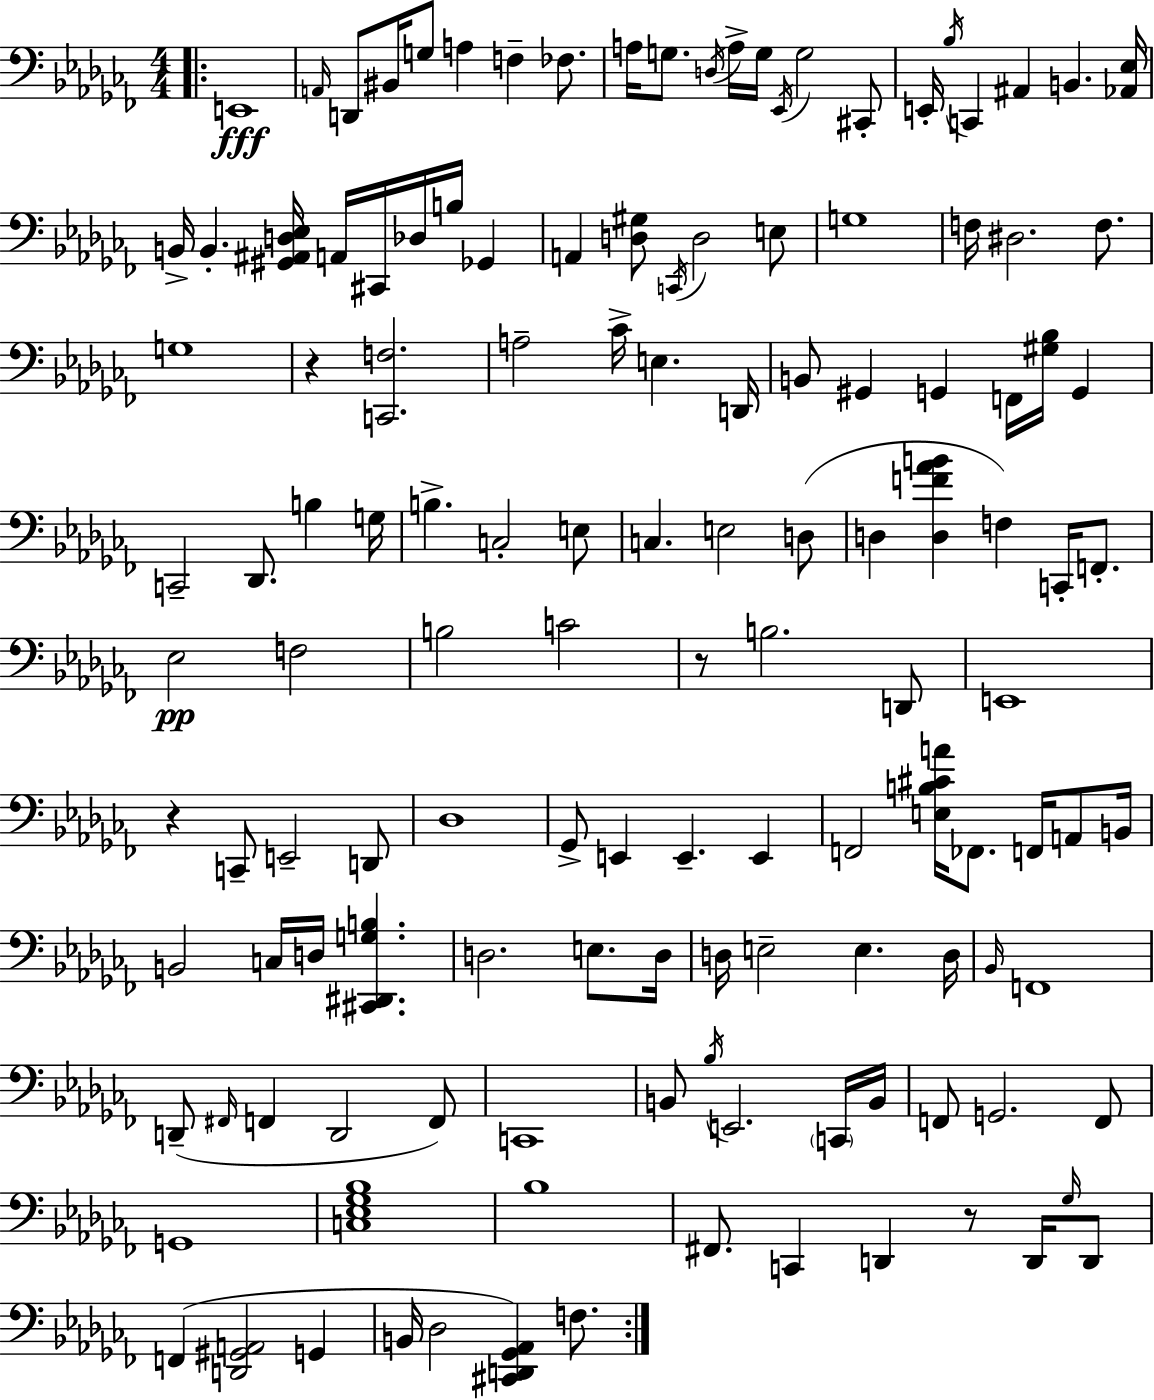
X:1
T:
M:4/4
L:1/8
K:Abm clef=bass
|: !fff!=E,,8 | {=A,,/2} =D,, ^B,,/2 =G, =A,2 !tenuto!=F,2 _F,3/2 | =A,/2 =G,3/2 {/=D,/2} !accent!=A,/2 =G,/2 {/E,,/2} =G,4 .^C,, | .=E,,/2 {/B,/2} =C,,2 ^A,,2 =B,,3 [_A,,_E,]/2 |
!accent!=B,,/2 .=B,,3 [^G,,^A,,=D,E,]/2 =A,,/2 ^C,,/2 _D,/2 =B,/2 _G,,2 | =A,,2 [=D,^G,] {/=C,,/2} =D,4 =E, | =G,8 | =F,/2 ^D,6 =F,3/2 |
=G,8 | z2 [=C,,=F,]6 | !tenuto!=A,4 !accent!C/2 =E,3 =D,,/2 | =B,, ^G,,2 =G,,2 =F,,/2 [^G,_B,]/2 =G,,2 |
!tenuto!=C,,4 D,,3/2 =B,2 =G,/2 | !accent!=B,3 .=C,4 =E, | =C,3 =E,4 (=D, | =D,2 [=D,=FA=B]2 =F,2) .=C,,/2 .=F,,3/2 |
!pp!E,4 =F,4 | =B,4 =C4 | z =B,6 =D,, | =E,,8 |
z2 !tenuto!=C,, !tenuto!=E,,4 =D,, | D,8 | !accent!G,, =E,,2 !tenuto!=E,,3 =E,,2 | =F,,4 [=E,=B,^C=A]/2 _F,,3/2 =F,,/2 =A,, =B,,/2 |
=B,,4 =C,/2 =D,/2 [^C,,^D,,=G,=B,]3 | =D,6 =E,3/2 =D,/2 | =D,/2 !tenuto!=E,4 =E,3 =D,/2 | {B,,/2} =F,,8 |
(!tenuto!=D,, {^F,,/2} =F,,2 =D,,4 =F,,) | =C,,8 | =B,, {/_B,/2} =E,,6 =C,,/2 =B,,/2 | =F,, =G,,6 =F,, |
=G,,8 | [=C,E,G,B,]8 | B,8 | ^F,,3/2 =C,,2 =D,,2 z =D,,/2 {G,/2} =D,, |
(=F,,2 [=D,,^G,,=A,,]4 =G,,2 | =B,,/2 D,4 [^C,,=D,,G,,A,,]2) =F,3/2 :|